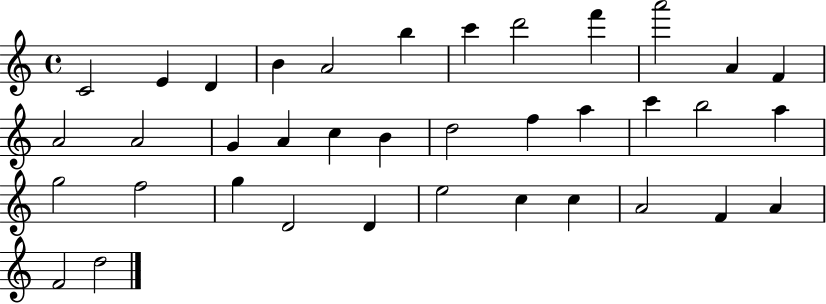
C4/h E4/q D4/q B4/q A4/h B5/q C6/q D6/h F6/q A6/h A4/q F4/q A4/h A4/h G4/q A4/q C5/q B4/q D5/h F5/q A5/q C6/q B5/h A5/q G5/h F5/h G5/q D4/h D4/q E5/h C5/q C5/q A4/h F4/q A4/q F4/h D5/h